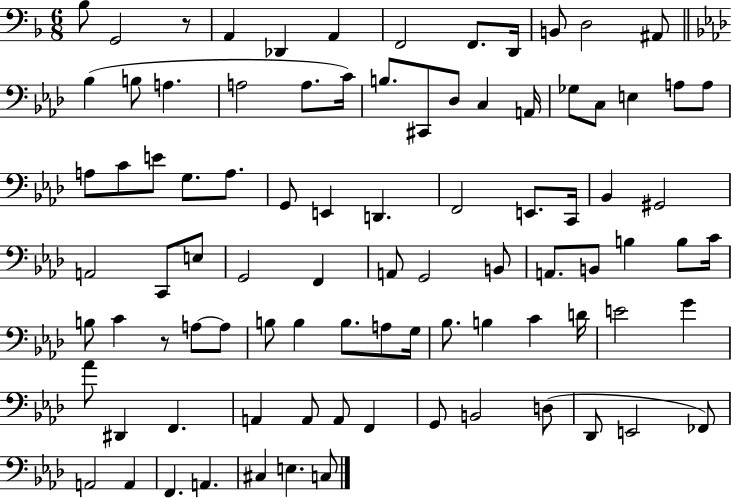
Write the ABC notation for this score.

X:1
T:
M:6/8
L:1/8
K:F clef=bass
B, G,,4 z | A,,2 _D,,2 A,,2 | F,,4 F,,3/2 D,,/2 | =B,, D,4 ^A,, ||
K:Fm clef=bass
(B,2 =B, =A,3 | =A,4 =A,3/2 C/2) | =B,3/2 ^C,, D, =C,2 =A,,/2 | _G, C, =E,2 =A, =A, |
=A, C =E G,3/2 =A,3/2 | G,, =E,,2 =D,,3 | F,,4 =E,,3/2 C,,/2 | B,,2 ^G,,4 |
=A,,4 C,, =E, | G,,4 F,,2 | =A,, G,,4 =B,, | =A,,3/2 =B,, =B,2 =B, C/2 |
=B, C2 z =A,- =A, | =B, =B,2 =B,3/2 =A, G,/2 | B,3/2 =B,2 C2 =D/2 | =E4 G2 |
A ^D,,2 F,,3 | =A,,2 =A,, =A,, F,,2 | G,, =B,,4 (=D, | D,, =E,,4 _F,,) |
=A,,4 =A,,2 | F,,3 =A,,3 | ^C,2 =E,3 =C, |]